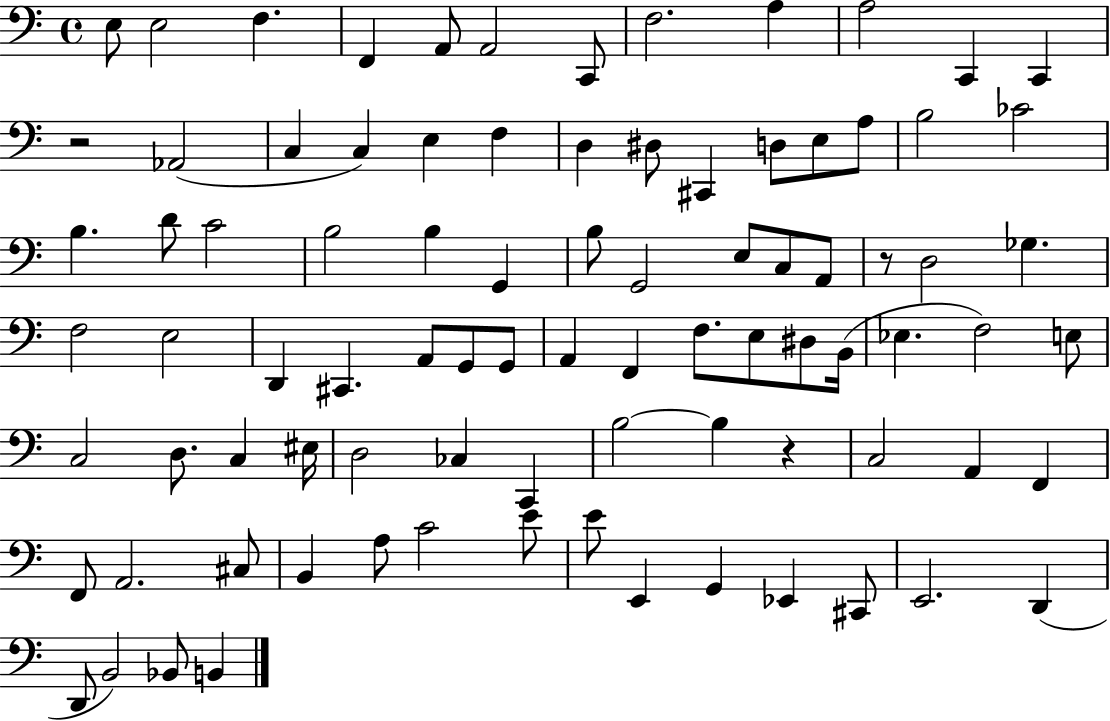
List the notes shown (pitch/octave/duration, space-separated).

E3/e E3/h F3/q. F2/q A2/e A2/h C2/e F3/h. A3/q A3/h C2/q C2/q R/h Ab2/h C3/q C3/q E3/q F3/q D3/q D#3/e C#2/q D3/e E3/e A3/e B3/h Cb4/h B3/q. D4/e C4/h B3/h B3/q G2/q B3/e G2/h E3/e C3/e A2/e R/e D3/h Gb3/q. F3/h E3/h D2/q C#2/q. A2/e G2/e G2/e A2/q F2/q F3/e. E3/e D#3/e B2/s Eb3/q. F3/h E3/e C3/h D3/e. C3/q E#3/s D3/h Cb3/q C2/q B3/h B3/q R/q C3/h A2/q F2/q F2/e A2/h. C#3/e B2/q A3/e C4/h E4/e E4/e E2/q G2/q Eb2/q C#2/e E2/h. D2/q D2/e B2/h Bb2/e B2/q